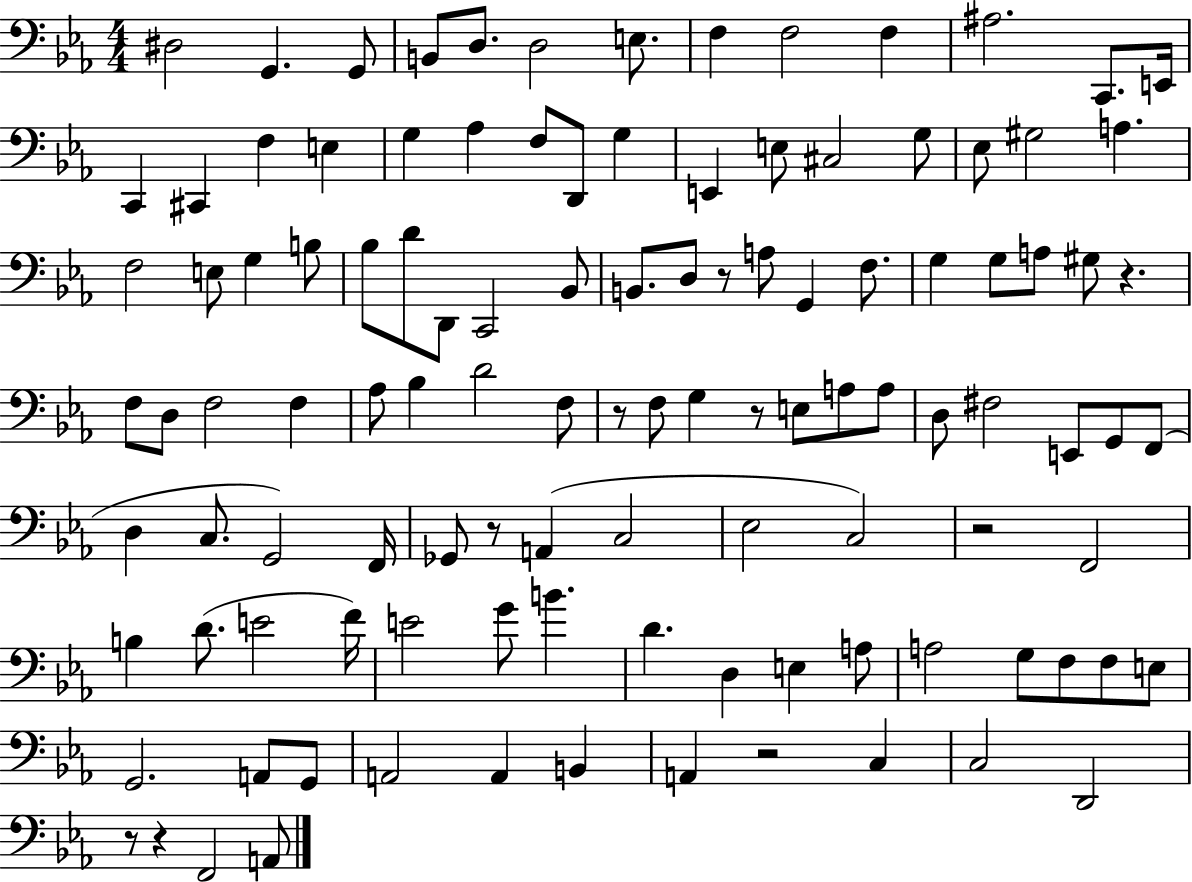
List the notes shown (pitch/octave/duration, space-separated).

D#3/h G2/q. G2/e B2/e D3/e. D3/h E3/e. F3/q F3/h F3/q A#3/h. C2/e. E2/s C2/q C#2/q F3/q E3/q G3/q Ab3/q F3/e D2/e G3/q E2/q E3/e C#3/h G3/e Eb3/e G#3/h A3/q. F3/h E3/e G3/q B3/e Bb3/e D4/e D2/e C2/h Bb2/e B2/e. D3/e R/e A3/e G2/q F3/e. G3/q G3/e A3/e G#3/e R/q. F3/e D3/e F3/h F3/q Ab3/e Bb3/q D4/h F3/e R/e F3/e G3/q R/e E3/e A3/e A3/e D3/e F#3/h E2/e G2/e F2/e D3/q C3/e. G2/h F2/s Gb2/e R/e A2/q C3/h Eb3/h C3/h R/h F2/h B3/q D4/e. E4/h F4/s E4/h G4/e B4/q. D4/q. D3/q E3/q A3/e A3/h G3/e F3/e F3/e E3/e G2/h. A2/e G2/e A2/h A2/q B2/q A2/q R/h C3/q C3/h D2/h R/e R/q F2/h A2/e